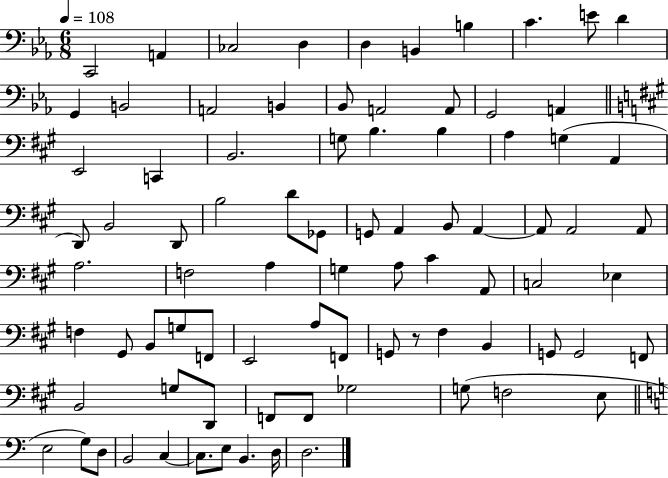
C2/h A2/q Cb3/h D3/q D3/q B2/q B3/q C4/q. E4/e D4/q G2/q B2/h A2/h B2/q Bb2/e A2/h A2/e G2/h A2/q E2/h C2/q B2/h. G3/e B3/q. B3/q A3/q G3/q A2/q D2/e B2/h D2/e B3/h D4/e Gb2/e G2/e A2/q B2/e A2/q A2/e A2/h A2/e A3/h. F3/h A3/q G3/q A3/e C#4/q A2/e C3/h Eb3/q F3/q G#2/e B2/e G3/e F2/e E2/h A3/e F2/e G2/e R/e F#3/q B2/q G2/e G2/h F2/e B2/h G3/e D2/e F2/e F2/e Gb3/h G3/e F3/h E3/e E3/h G3/e D3/e B2/h C3/q C3/e. E3/e B2/q. D3/s D3/h.